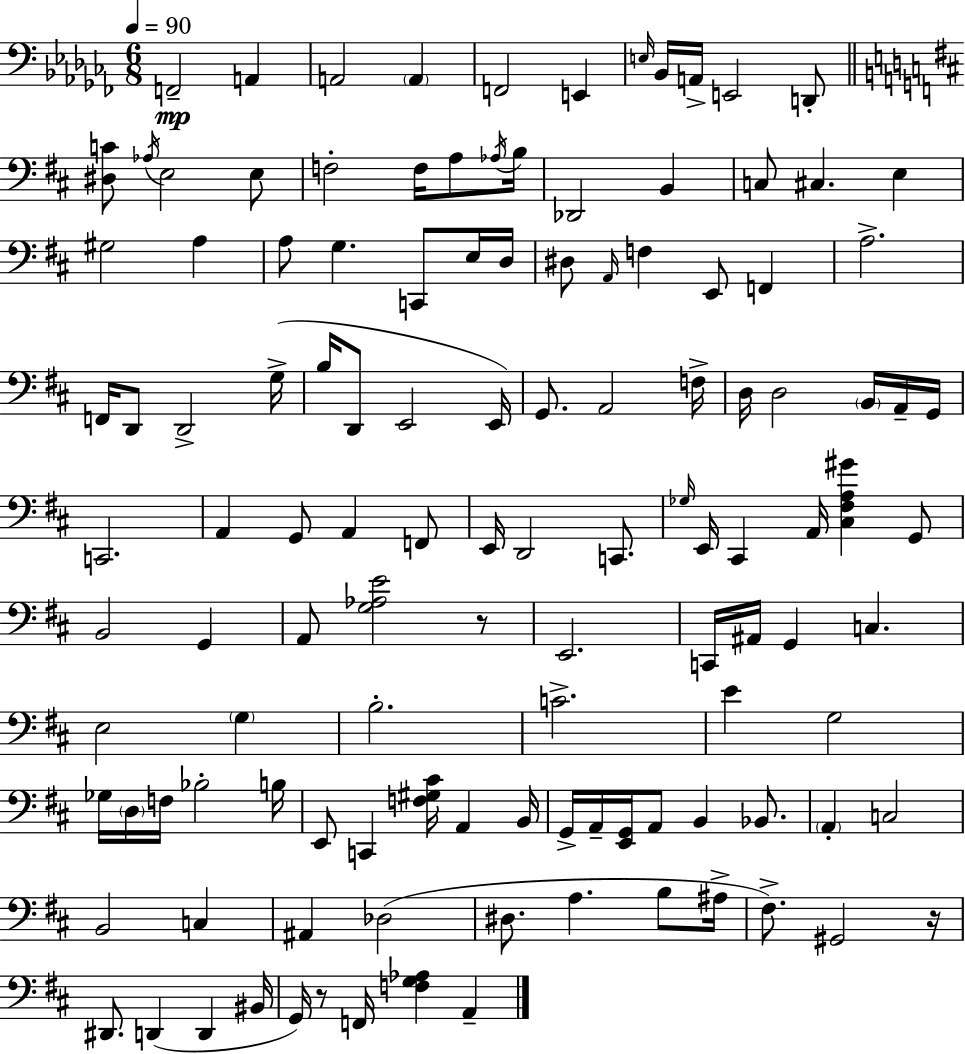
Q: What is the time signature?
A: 6/8